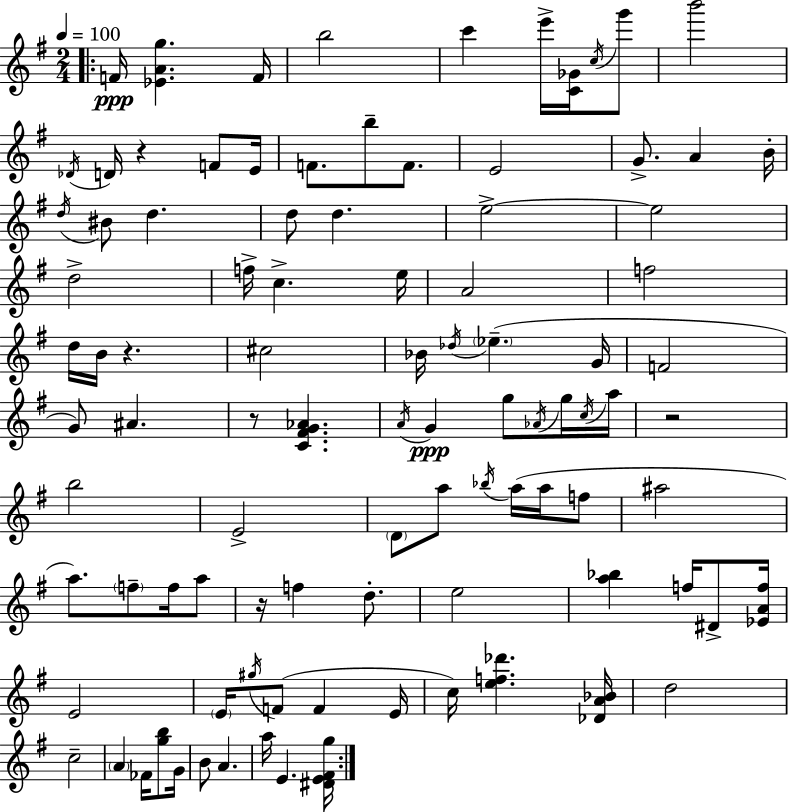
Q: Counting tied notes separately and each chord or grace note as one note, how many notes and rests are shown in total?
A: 97